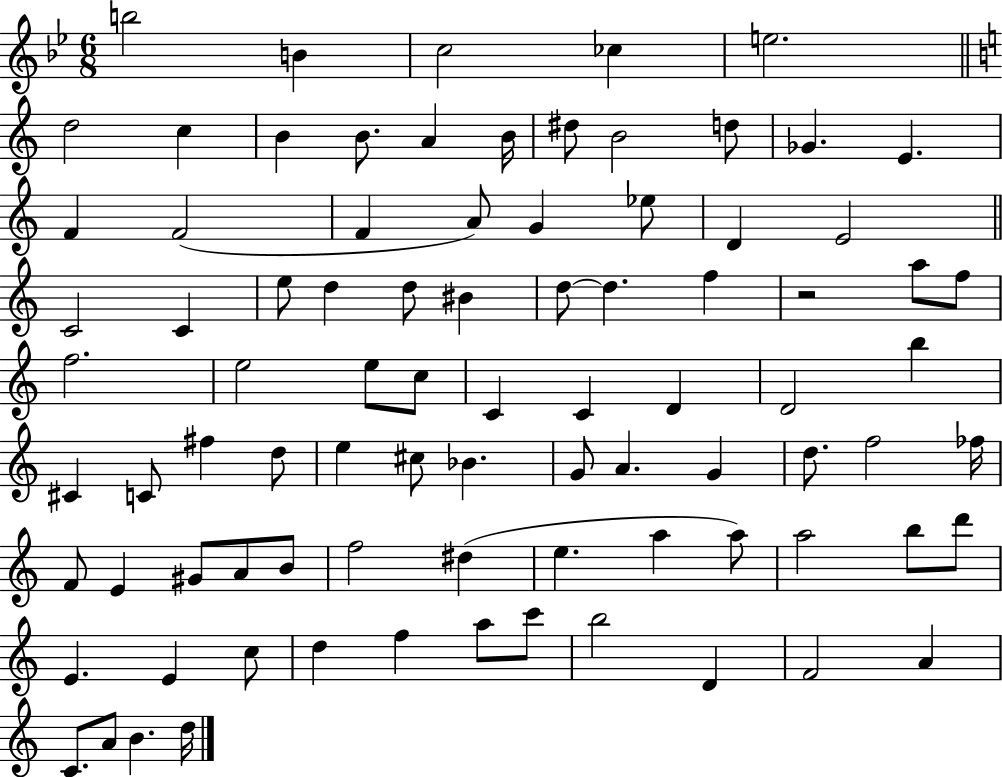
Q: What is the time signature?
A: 6/8